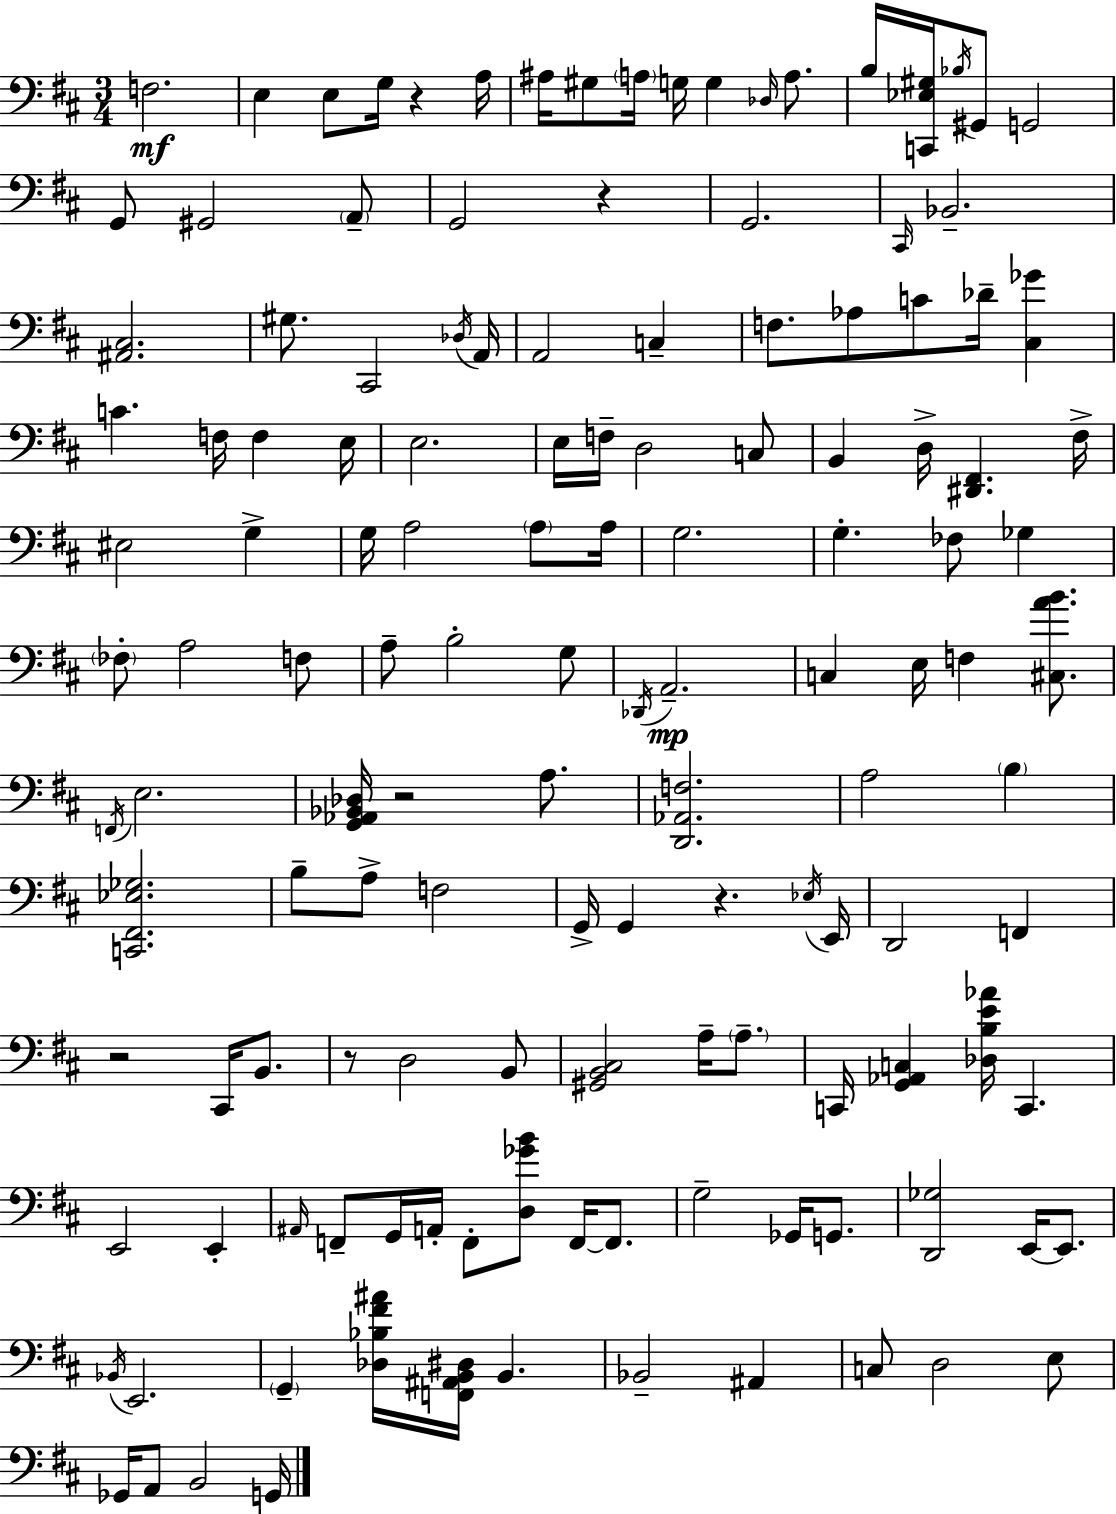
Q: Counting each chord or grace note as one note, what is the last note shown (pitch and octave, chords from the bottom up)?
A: G2